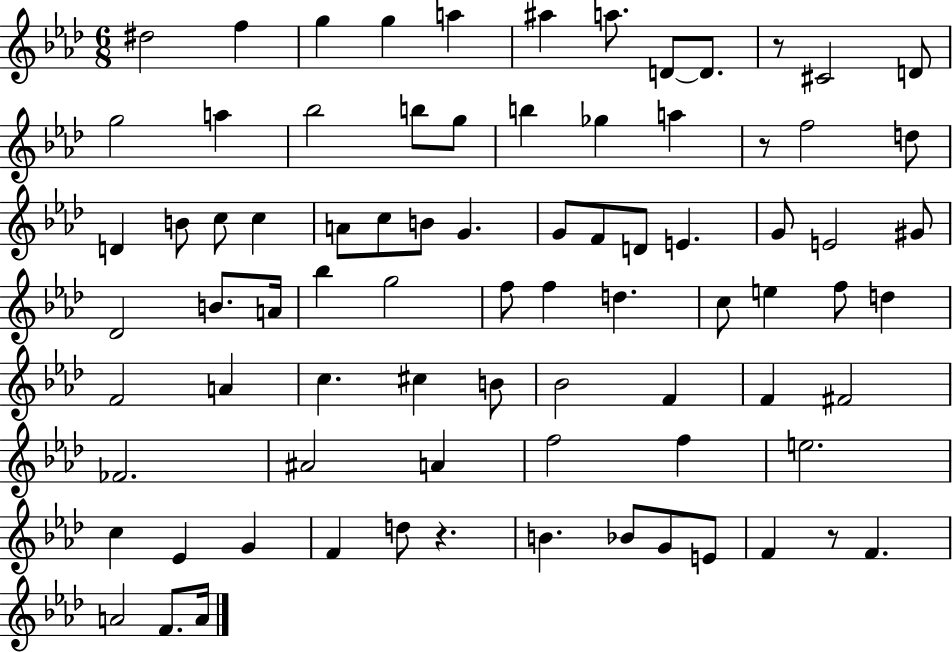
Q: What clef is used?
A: treble